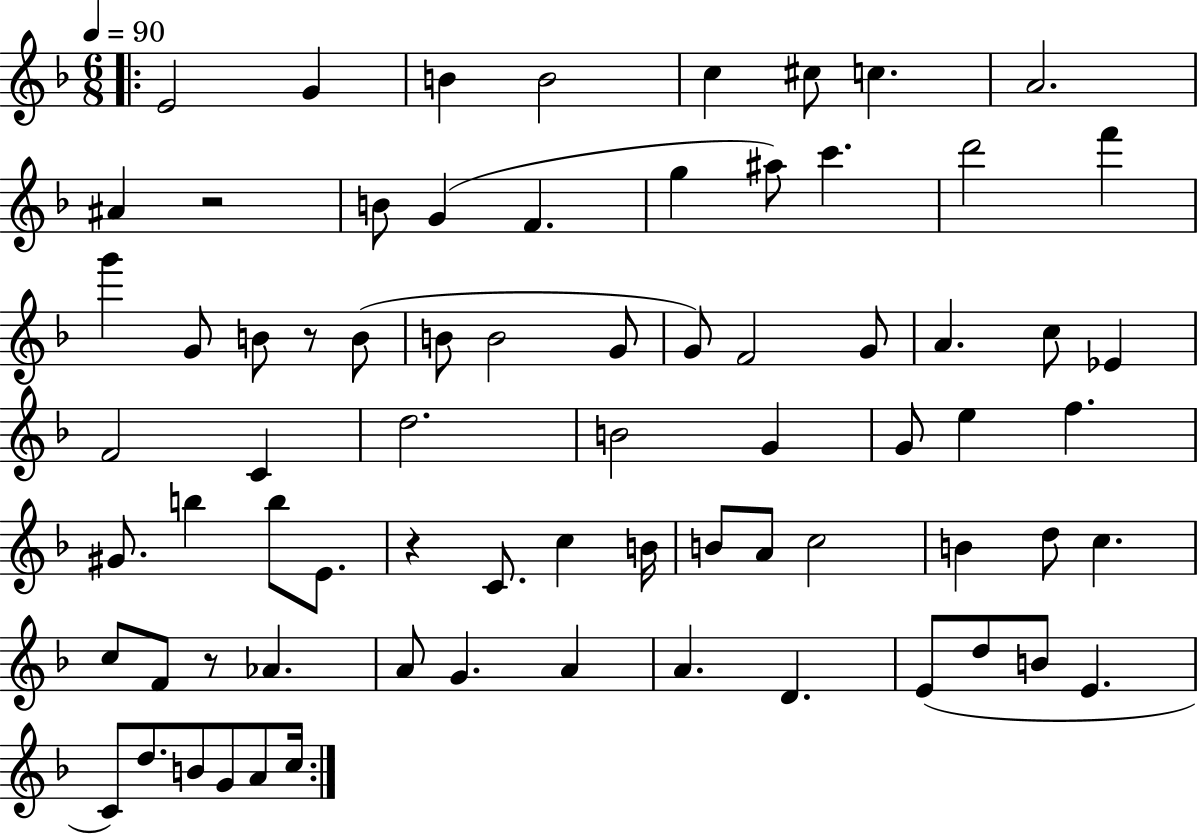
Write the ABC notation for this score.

X:1
T:
M:6/8
L:1/8
Q:1/4=90
K:F
|: E4 G2 | =B2 =B4 | c2 ^c =c3 | A6 |
^A2 z4 | =B (G2 F3 | g2 ^a) c'3 | d'4 f'2 |
g'2 G =B z (=B | =B =B4 G | G) F4 G | A3 c _E2 |
F4 C2 | d6 | =B4 G2 | G e2 f3 |
^G3/2 =b2 =b E3/2 | z2 C3/2 c2 =B/2 | =B A c4 | =B2 d c3 |
c F z _A3 | A G3 A2 | A3 D3 | (E d =B E3 |
C) d3/2 =B G A c/2 :|